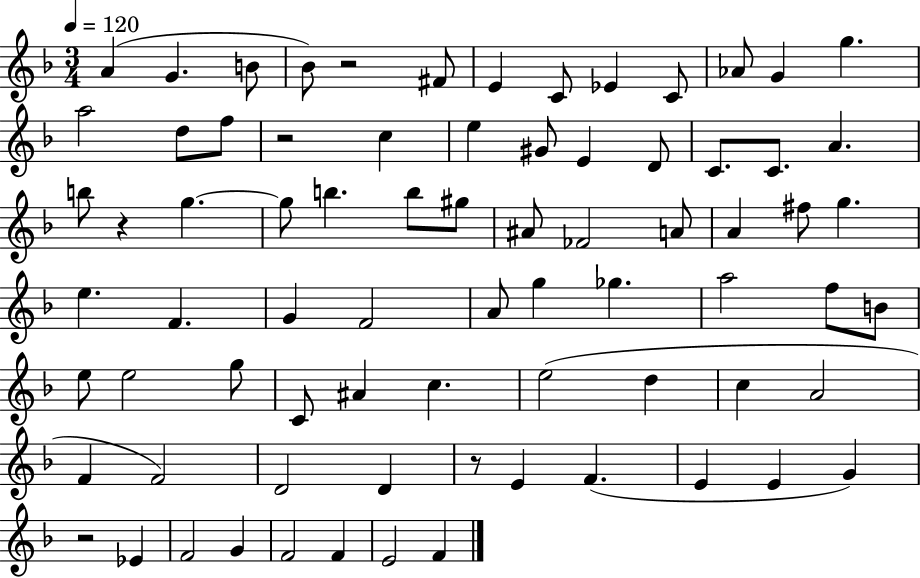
X:1
T:
M:3/4
L:1/8
Q:1/4=120
K:F
(A2 G3 =B | B) z4 ^F | E2 C _E2 C | _A G2 g3 |
a4 d f | z4 c2 | e2 ^G E2 D | C3/2 C3/2 A3 |
=b z2 g3- | g =b3 =b ^g | ^A _F4 =A | A2 ^f g3 |
e3 F3 | G2 F4 | A g2 _g3 | a4 f =B |
e e4 g | C ^A2 c3 | (e4 d2 | c2 A4 |
F2 F4) | D4 D2 | z E2 (F3 | E2 E2 G2) |
z4 _E2 | F4 G2 | F4 F2 | E4 F2 |]